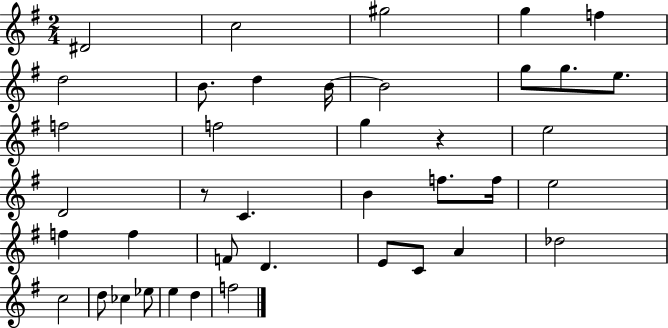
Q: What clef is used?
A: treble